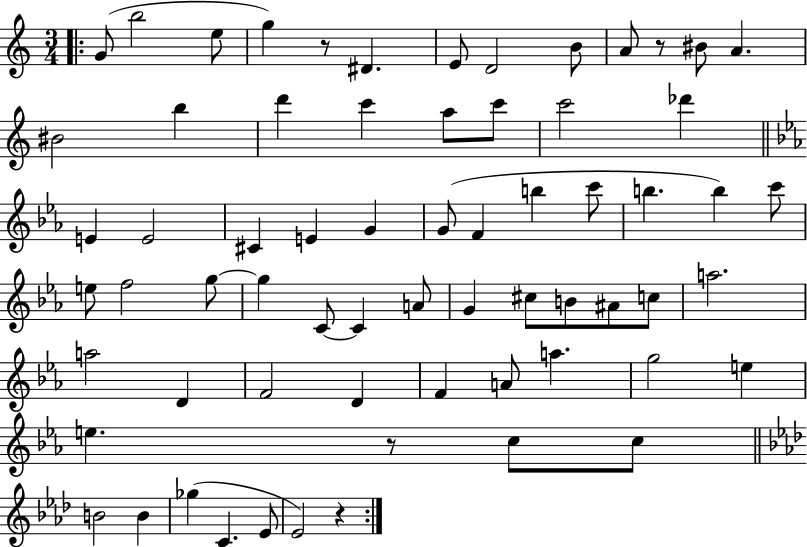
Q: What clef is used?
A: treble